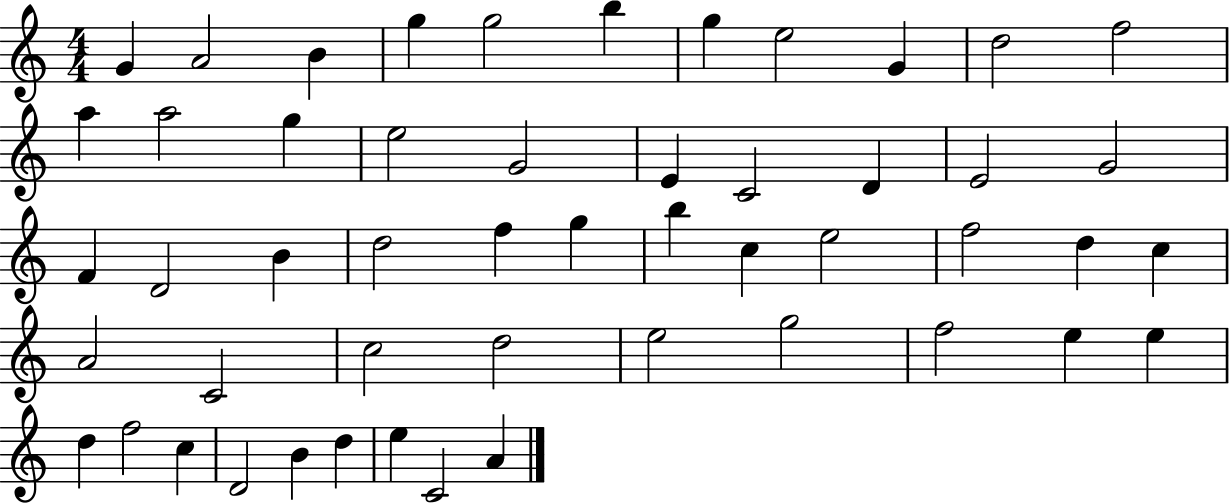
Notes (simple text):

G4/q A4/h B4/q G5/q G5/h B5/q G5/q E5/h G4/q D5/h F5/h A5/q A5/h G5/q E5/h G4/h E4/q C4/h D4/q E4/h G4/h F4/q D4/h B4/q D5/h F5/q G5/q B5/q C5/q E5/h F5/h D5/q C5/q A4/h C4/h C5/h D5/h E5/h G5/h F5/h E5/q E5/q D5/q F5/h C5/q D4/h B4/q D5/q E5/q C4/h A4/q